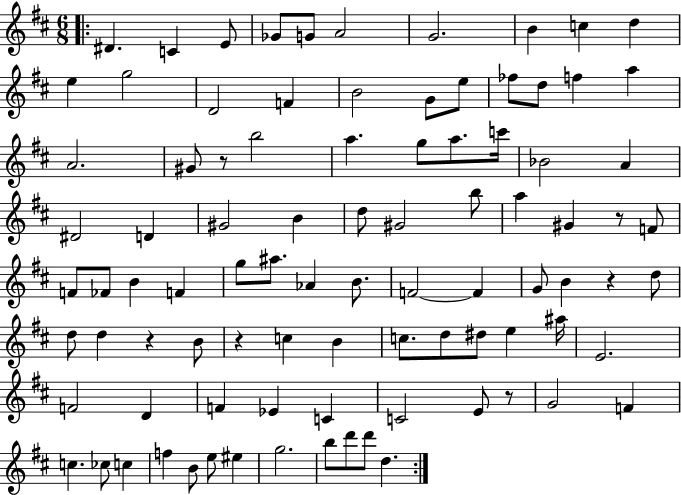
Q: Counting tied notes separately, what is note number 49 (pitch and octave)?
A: F4